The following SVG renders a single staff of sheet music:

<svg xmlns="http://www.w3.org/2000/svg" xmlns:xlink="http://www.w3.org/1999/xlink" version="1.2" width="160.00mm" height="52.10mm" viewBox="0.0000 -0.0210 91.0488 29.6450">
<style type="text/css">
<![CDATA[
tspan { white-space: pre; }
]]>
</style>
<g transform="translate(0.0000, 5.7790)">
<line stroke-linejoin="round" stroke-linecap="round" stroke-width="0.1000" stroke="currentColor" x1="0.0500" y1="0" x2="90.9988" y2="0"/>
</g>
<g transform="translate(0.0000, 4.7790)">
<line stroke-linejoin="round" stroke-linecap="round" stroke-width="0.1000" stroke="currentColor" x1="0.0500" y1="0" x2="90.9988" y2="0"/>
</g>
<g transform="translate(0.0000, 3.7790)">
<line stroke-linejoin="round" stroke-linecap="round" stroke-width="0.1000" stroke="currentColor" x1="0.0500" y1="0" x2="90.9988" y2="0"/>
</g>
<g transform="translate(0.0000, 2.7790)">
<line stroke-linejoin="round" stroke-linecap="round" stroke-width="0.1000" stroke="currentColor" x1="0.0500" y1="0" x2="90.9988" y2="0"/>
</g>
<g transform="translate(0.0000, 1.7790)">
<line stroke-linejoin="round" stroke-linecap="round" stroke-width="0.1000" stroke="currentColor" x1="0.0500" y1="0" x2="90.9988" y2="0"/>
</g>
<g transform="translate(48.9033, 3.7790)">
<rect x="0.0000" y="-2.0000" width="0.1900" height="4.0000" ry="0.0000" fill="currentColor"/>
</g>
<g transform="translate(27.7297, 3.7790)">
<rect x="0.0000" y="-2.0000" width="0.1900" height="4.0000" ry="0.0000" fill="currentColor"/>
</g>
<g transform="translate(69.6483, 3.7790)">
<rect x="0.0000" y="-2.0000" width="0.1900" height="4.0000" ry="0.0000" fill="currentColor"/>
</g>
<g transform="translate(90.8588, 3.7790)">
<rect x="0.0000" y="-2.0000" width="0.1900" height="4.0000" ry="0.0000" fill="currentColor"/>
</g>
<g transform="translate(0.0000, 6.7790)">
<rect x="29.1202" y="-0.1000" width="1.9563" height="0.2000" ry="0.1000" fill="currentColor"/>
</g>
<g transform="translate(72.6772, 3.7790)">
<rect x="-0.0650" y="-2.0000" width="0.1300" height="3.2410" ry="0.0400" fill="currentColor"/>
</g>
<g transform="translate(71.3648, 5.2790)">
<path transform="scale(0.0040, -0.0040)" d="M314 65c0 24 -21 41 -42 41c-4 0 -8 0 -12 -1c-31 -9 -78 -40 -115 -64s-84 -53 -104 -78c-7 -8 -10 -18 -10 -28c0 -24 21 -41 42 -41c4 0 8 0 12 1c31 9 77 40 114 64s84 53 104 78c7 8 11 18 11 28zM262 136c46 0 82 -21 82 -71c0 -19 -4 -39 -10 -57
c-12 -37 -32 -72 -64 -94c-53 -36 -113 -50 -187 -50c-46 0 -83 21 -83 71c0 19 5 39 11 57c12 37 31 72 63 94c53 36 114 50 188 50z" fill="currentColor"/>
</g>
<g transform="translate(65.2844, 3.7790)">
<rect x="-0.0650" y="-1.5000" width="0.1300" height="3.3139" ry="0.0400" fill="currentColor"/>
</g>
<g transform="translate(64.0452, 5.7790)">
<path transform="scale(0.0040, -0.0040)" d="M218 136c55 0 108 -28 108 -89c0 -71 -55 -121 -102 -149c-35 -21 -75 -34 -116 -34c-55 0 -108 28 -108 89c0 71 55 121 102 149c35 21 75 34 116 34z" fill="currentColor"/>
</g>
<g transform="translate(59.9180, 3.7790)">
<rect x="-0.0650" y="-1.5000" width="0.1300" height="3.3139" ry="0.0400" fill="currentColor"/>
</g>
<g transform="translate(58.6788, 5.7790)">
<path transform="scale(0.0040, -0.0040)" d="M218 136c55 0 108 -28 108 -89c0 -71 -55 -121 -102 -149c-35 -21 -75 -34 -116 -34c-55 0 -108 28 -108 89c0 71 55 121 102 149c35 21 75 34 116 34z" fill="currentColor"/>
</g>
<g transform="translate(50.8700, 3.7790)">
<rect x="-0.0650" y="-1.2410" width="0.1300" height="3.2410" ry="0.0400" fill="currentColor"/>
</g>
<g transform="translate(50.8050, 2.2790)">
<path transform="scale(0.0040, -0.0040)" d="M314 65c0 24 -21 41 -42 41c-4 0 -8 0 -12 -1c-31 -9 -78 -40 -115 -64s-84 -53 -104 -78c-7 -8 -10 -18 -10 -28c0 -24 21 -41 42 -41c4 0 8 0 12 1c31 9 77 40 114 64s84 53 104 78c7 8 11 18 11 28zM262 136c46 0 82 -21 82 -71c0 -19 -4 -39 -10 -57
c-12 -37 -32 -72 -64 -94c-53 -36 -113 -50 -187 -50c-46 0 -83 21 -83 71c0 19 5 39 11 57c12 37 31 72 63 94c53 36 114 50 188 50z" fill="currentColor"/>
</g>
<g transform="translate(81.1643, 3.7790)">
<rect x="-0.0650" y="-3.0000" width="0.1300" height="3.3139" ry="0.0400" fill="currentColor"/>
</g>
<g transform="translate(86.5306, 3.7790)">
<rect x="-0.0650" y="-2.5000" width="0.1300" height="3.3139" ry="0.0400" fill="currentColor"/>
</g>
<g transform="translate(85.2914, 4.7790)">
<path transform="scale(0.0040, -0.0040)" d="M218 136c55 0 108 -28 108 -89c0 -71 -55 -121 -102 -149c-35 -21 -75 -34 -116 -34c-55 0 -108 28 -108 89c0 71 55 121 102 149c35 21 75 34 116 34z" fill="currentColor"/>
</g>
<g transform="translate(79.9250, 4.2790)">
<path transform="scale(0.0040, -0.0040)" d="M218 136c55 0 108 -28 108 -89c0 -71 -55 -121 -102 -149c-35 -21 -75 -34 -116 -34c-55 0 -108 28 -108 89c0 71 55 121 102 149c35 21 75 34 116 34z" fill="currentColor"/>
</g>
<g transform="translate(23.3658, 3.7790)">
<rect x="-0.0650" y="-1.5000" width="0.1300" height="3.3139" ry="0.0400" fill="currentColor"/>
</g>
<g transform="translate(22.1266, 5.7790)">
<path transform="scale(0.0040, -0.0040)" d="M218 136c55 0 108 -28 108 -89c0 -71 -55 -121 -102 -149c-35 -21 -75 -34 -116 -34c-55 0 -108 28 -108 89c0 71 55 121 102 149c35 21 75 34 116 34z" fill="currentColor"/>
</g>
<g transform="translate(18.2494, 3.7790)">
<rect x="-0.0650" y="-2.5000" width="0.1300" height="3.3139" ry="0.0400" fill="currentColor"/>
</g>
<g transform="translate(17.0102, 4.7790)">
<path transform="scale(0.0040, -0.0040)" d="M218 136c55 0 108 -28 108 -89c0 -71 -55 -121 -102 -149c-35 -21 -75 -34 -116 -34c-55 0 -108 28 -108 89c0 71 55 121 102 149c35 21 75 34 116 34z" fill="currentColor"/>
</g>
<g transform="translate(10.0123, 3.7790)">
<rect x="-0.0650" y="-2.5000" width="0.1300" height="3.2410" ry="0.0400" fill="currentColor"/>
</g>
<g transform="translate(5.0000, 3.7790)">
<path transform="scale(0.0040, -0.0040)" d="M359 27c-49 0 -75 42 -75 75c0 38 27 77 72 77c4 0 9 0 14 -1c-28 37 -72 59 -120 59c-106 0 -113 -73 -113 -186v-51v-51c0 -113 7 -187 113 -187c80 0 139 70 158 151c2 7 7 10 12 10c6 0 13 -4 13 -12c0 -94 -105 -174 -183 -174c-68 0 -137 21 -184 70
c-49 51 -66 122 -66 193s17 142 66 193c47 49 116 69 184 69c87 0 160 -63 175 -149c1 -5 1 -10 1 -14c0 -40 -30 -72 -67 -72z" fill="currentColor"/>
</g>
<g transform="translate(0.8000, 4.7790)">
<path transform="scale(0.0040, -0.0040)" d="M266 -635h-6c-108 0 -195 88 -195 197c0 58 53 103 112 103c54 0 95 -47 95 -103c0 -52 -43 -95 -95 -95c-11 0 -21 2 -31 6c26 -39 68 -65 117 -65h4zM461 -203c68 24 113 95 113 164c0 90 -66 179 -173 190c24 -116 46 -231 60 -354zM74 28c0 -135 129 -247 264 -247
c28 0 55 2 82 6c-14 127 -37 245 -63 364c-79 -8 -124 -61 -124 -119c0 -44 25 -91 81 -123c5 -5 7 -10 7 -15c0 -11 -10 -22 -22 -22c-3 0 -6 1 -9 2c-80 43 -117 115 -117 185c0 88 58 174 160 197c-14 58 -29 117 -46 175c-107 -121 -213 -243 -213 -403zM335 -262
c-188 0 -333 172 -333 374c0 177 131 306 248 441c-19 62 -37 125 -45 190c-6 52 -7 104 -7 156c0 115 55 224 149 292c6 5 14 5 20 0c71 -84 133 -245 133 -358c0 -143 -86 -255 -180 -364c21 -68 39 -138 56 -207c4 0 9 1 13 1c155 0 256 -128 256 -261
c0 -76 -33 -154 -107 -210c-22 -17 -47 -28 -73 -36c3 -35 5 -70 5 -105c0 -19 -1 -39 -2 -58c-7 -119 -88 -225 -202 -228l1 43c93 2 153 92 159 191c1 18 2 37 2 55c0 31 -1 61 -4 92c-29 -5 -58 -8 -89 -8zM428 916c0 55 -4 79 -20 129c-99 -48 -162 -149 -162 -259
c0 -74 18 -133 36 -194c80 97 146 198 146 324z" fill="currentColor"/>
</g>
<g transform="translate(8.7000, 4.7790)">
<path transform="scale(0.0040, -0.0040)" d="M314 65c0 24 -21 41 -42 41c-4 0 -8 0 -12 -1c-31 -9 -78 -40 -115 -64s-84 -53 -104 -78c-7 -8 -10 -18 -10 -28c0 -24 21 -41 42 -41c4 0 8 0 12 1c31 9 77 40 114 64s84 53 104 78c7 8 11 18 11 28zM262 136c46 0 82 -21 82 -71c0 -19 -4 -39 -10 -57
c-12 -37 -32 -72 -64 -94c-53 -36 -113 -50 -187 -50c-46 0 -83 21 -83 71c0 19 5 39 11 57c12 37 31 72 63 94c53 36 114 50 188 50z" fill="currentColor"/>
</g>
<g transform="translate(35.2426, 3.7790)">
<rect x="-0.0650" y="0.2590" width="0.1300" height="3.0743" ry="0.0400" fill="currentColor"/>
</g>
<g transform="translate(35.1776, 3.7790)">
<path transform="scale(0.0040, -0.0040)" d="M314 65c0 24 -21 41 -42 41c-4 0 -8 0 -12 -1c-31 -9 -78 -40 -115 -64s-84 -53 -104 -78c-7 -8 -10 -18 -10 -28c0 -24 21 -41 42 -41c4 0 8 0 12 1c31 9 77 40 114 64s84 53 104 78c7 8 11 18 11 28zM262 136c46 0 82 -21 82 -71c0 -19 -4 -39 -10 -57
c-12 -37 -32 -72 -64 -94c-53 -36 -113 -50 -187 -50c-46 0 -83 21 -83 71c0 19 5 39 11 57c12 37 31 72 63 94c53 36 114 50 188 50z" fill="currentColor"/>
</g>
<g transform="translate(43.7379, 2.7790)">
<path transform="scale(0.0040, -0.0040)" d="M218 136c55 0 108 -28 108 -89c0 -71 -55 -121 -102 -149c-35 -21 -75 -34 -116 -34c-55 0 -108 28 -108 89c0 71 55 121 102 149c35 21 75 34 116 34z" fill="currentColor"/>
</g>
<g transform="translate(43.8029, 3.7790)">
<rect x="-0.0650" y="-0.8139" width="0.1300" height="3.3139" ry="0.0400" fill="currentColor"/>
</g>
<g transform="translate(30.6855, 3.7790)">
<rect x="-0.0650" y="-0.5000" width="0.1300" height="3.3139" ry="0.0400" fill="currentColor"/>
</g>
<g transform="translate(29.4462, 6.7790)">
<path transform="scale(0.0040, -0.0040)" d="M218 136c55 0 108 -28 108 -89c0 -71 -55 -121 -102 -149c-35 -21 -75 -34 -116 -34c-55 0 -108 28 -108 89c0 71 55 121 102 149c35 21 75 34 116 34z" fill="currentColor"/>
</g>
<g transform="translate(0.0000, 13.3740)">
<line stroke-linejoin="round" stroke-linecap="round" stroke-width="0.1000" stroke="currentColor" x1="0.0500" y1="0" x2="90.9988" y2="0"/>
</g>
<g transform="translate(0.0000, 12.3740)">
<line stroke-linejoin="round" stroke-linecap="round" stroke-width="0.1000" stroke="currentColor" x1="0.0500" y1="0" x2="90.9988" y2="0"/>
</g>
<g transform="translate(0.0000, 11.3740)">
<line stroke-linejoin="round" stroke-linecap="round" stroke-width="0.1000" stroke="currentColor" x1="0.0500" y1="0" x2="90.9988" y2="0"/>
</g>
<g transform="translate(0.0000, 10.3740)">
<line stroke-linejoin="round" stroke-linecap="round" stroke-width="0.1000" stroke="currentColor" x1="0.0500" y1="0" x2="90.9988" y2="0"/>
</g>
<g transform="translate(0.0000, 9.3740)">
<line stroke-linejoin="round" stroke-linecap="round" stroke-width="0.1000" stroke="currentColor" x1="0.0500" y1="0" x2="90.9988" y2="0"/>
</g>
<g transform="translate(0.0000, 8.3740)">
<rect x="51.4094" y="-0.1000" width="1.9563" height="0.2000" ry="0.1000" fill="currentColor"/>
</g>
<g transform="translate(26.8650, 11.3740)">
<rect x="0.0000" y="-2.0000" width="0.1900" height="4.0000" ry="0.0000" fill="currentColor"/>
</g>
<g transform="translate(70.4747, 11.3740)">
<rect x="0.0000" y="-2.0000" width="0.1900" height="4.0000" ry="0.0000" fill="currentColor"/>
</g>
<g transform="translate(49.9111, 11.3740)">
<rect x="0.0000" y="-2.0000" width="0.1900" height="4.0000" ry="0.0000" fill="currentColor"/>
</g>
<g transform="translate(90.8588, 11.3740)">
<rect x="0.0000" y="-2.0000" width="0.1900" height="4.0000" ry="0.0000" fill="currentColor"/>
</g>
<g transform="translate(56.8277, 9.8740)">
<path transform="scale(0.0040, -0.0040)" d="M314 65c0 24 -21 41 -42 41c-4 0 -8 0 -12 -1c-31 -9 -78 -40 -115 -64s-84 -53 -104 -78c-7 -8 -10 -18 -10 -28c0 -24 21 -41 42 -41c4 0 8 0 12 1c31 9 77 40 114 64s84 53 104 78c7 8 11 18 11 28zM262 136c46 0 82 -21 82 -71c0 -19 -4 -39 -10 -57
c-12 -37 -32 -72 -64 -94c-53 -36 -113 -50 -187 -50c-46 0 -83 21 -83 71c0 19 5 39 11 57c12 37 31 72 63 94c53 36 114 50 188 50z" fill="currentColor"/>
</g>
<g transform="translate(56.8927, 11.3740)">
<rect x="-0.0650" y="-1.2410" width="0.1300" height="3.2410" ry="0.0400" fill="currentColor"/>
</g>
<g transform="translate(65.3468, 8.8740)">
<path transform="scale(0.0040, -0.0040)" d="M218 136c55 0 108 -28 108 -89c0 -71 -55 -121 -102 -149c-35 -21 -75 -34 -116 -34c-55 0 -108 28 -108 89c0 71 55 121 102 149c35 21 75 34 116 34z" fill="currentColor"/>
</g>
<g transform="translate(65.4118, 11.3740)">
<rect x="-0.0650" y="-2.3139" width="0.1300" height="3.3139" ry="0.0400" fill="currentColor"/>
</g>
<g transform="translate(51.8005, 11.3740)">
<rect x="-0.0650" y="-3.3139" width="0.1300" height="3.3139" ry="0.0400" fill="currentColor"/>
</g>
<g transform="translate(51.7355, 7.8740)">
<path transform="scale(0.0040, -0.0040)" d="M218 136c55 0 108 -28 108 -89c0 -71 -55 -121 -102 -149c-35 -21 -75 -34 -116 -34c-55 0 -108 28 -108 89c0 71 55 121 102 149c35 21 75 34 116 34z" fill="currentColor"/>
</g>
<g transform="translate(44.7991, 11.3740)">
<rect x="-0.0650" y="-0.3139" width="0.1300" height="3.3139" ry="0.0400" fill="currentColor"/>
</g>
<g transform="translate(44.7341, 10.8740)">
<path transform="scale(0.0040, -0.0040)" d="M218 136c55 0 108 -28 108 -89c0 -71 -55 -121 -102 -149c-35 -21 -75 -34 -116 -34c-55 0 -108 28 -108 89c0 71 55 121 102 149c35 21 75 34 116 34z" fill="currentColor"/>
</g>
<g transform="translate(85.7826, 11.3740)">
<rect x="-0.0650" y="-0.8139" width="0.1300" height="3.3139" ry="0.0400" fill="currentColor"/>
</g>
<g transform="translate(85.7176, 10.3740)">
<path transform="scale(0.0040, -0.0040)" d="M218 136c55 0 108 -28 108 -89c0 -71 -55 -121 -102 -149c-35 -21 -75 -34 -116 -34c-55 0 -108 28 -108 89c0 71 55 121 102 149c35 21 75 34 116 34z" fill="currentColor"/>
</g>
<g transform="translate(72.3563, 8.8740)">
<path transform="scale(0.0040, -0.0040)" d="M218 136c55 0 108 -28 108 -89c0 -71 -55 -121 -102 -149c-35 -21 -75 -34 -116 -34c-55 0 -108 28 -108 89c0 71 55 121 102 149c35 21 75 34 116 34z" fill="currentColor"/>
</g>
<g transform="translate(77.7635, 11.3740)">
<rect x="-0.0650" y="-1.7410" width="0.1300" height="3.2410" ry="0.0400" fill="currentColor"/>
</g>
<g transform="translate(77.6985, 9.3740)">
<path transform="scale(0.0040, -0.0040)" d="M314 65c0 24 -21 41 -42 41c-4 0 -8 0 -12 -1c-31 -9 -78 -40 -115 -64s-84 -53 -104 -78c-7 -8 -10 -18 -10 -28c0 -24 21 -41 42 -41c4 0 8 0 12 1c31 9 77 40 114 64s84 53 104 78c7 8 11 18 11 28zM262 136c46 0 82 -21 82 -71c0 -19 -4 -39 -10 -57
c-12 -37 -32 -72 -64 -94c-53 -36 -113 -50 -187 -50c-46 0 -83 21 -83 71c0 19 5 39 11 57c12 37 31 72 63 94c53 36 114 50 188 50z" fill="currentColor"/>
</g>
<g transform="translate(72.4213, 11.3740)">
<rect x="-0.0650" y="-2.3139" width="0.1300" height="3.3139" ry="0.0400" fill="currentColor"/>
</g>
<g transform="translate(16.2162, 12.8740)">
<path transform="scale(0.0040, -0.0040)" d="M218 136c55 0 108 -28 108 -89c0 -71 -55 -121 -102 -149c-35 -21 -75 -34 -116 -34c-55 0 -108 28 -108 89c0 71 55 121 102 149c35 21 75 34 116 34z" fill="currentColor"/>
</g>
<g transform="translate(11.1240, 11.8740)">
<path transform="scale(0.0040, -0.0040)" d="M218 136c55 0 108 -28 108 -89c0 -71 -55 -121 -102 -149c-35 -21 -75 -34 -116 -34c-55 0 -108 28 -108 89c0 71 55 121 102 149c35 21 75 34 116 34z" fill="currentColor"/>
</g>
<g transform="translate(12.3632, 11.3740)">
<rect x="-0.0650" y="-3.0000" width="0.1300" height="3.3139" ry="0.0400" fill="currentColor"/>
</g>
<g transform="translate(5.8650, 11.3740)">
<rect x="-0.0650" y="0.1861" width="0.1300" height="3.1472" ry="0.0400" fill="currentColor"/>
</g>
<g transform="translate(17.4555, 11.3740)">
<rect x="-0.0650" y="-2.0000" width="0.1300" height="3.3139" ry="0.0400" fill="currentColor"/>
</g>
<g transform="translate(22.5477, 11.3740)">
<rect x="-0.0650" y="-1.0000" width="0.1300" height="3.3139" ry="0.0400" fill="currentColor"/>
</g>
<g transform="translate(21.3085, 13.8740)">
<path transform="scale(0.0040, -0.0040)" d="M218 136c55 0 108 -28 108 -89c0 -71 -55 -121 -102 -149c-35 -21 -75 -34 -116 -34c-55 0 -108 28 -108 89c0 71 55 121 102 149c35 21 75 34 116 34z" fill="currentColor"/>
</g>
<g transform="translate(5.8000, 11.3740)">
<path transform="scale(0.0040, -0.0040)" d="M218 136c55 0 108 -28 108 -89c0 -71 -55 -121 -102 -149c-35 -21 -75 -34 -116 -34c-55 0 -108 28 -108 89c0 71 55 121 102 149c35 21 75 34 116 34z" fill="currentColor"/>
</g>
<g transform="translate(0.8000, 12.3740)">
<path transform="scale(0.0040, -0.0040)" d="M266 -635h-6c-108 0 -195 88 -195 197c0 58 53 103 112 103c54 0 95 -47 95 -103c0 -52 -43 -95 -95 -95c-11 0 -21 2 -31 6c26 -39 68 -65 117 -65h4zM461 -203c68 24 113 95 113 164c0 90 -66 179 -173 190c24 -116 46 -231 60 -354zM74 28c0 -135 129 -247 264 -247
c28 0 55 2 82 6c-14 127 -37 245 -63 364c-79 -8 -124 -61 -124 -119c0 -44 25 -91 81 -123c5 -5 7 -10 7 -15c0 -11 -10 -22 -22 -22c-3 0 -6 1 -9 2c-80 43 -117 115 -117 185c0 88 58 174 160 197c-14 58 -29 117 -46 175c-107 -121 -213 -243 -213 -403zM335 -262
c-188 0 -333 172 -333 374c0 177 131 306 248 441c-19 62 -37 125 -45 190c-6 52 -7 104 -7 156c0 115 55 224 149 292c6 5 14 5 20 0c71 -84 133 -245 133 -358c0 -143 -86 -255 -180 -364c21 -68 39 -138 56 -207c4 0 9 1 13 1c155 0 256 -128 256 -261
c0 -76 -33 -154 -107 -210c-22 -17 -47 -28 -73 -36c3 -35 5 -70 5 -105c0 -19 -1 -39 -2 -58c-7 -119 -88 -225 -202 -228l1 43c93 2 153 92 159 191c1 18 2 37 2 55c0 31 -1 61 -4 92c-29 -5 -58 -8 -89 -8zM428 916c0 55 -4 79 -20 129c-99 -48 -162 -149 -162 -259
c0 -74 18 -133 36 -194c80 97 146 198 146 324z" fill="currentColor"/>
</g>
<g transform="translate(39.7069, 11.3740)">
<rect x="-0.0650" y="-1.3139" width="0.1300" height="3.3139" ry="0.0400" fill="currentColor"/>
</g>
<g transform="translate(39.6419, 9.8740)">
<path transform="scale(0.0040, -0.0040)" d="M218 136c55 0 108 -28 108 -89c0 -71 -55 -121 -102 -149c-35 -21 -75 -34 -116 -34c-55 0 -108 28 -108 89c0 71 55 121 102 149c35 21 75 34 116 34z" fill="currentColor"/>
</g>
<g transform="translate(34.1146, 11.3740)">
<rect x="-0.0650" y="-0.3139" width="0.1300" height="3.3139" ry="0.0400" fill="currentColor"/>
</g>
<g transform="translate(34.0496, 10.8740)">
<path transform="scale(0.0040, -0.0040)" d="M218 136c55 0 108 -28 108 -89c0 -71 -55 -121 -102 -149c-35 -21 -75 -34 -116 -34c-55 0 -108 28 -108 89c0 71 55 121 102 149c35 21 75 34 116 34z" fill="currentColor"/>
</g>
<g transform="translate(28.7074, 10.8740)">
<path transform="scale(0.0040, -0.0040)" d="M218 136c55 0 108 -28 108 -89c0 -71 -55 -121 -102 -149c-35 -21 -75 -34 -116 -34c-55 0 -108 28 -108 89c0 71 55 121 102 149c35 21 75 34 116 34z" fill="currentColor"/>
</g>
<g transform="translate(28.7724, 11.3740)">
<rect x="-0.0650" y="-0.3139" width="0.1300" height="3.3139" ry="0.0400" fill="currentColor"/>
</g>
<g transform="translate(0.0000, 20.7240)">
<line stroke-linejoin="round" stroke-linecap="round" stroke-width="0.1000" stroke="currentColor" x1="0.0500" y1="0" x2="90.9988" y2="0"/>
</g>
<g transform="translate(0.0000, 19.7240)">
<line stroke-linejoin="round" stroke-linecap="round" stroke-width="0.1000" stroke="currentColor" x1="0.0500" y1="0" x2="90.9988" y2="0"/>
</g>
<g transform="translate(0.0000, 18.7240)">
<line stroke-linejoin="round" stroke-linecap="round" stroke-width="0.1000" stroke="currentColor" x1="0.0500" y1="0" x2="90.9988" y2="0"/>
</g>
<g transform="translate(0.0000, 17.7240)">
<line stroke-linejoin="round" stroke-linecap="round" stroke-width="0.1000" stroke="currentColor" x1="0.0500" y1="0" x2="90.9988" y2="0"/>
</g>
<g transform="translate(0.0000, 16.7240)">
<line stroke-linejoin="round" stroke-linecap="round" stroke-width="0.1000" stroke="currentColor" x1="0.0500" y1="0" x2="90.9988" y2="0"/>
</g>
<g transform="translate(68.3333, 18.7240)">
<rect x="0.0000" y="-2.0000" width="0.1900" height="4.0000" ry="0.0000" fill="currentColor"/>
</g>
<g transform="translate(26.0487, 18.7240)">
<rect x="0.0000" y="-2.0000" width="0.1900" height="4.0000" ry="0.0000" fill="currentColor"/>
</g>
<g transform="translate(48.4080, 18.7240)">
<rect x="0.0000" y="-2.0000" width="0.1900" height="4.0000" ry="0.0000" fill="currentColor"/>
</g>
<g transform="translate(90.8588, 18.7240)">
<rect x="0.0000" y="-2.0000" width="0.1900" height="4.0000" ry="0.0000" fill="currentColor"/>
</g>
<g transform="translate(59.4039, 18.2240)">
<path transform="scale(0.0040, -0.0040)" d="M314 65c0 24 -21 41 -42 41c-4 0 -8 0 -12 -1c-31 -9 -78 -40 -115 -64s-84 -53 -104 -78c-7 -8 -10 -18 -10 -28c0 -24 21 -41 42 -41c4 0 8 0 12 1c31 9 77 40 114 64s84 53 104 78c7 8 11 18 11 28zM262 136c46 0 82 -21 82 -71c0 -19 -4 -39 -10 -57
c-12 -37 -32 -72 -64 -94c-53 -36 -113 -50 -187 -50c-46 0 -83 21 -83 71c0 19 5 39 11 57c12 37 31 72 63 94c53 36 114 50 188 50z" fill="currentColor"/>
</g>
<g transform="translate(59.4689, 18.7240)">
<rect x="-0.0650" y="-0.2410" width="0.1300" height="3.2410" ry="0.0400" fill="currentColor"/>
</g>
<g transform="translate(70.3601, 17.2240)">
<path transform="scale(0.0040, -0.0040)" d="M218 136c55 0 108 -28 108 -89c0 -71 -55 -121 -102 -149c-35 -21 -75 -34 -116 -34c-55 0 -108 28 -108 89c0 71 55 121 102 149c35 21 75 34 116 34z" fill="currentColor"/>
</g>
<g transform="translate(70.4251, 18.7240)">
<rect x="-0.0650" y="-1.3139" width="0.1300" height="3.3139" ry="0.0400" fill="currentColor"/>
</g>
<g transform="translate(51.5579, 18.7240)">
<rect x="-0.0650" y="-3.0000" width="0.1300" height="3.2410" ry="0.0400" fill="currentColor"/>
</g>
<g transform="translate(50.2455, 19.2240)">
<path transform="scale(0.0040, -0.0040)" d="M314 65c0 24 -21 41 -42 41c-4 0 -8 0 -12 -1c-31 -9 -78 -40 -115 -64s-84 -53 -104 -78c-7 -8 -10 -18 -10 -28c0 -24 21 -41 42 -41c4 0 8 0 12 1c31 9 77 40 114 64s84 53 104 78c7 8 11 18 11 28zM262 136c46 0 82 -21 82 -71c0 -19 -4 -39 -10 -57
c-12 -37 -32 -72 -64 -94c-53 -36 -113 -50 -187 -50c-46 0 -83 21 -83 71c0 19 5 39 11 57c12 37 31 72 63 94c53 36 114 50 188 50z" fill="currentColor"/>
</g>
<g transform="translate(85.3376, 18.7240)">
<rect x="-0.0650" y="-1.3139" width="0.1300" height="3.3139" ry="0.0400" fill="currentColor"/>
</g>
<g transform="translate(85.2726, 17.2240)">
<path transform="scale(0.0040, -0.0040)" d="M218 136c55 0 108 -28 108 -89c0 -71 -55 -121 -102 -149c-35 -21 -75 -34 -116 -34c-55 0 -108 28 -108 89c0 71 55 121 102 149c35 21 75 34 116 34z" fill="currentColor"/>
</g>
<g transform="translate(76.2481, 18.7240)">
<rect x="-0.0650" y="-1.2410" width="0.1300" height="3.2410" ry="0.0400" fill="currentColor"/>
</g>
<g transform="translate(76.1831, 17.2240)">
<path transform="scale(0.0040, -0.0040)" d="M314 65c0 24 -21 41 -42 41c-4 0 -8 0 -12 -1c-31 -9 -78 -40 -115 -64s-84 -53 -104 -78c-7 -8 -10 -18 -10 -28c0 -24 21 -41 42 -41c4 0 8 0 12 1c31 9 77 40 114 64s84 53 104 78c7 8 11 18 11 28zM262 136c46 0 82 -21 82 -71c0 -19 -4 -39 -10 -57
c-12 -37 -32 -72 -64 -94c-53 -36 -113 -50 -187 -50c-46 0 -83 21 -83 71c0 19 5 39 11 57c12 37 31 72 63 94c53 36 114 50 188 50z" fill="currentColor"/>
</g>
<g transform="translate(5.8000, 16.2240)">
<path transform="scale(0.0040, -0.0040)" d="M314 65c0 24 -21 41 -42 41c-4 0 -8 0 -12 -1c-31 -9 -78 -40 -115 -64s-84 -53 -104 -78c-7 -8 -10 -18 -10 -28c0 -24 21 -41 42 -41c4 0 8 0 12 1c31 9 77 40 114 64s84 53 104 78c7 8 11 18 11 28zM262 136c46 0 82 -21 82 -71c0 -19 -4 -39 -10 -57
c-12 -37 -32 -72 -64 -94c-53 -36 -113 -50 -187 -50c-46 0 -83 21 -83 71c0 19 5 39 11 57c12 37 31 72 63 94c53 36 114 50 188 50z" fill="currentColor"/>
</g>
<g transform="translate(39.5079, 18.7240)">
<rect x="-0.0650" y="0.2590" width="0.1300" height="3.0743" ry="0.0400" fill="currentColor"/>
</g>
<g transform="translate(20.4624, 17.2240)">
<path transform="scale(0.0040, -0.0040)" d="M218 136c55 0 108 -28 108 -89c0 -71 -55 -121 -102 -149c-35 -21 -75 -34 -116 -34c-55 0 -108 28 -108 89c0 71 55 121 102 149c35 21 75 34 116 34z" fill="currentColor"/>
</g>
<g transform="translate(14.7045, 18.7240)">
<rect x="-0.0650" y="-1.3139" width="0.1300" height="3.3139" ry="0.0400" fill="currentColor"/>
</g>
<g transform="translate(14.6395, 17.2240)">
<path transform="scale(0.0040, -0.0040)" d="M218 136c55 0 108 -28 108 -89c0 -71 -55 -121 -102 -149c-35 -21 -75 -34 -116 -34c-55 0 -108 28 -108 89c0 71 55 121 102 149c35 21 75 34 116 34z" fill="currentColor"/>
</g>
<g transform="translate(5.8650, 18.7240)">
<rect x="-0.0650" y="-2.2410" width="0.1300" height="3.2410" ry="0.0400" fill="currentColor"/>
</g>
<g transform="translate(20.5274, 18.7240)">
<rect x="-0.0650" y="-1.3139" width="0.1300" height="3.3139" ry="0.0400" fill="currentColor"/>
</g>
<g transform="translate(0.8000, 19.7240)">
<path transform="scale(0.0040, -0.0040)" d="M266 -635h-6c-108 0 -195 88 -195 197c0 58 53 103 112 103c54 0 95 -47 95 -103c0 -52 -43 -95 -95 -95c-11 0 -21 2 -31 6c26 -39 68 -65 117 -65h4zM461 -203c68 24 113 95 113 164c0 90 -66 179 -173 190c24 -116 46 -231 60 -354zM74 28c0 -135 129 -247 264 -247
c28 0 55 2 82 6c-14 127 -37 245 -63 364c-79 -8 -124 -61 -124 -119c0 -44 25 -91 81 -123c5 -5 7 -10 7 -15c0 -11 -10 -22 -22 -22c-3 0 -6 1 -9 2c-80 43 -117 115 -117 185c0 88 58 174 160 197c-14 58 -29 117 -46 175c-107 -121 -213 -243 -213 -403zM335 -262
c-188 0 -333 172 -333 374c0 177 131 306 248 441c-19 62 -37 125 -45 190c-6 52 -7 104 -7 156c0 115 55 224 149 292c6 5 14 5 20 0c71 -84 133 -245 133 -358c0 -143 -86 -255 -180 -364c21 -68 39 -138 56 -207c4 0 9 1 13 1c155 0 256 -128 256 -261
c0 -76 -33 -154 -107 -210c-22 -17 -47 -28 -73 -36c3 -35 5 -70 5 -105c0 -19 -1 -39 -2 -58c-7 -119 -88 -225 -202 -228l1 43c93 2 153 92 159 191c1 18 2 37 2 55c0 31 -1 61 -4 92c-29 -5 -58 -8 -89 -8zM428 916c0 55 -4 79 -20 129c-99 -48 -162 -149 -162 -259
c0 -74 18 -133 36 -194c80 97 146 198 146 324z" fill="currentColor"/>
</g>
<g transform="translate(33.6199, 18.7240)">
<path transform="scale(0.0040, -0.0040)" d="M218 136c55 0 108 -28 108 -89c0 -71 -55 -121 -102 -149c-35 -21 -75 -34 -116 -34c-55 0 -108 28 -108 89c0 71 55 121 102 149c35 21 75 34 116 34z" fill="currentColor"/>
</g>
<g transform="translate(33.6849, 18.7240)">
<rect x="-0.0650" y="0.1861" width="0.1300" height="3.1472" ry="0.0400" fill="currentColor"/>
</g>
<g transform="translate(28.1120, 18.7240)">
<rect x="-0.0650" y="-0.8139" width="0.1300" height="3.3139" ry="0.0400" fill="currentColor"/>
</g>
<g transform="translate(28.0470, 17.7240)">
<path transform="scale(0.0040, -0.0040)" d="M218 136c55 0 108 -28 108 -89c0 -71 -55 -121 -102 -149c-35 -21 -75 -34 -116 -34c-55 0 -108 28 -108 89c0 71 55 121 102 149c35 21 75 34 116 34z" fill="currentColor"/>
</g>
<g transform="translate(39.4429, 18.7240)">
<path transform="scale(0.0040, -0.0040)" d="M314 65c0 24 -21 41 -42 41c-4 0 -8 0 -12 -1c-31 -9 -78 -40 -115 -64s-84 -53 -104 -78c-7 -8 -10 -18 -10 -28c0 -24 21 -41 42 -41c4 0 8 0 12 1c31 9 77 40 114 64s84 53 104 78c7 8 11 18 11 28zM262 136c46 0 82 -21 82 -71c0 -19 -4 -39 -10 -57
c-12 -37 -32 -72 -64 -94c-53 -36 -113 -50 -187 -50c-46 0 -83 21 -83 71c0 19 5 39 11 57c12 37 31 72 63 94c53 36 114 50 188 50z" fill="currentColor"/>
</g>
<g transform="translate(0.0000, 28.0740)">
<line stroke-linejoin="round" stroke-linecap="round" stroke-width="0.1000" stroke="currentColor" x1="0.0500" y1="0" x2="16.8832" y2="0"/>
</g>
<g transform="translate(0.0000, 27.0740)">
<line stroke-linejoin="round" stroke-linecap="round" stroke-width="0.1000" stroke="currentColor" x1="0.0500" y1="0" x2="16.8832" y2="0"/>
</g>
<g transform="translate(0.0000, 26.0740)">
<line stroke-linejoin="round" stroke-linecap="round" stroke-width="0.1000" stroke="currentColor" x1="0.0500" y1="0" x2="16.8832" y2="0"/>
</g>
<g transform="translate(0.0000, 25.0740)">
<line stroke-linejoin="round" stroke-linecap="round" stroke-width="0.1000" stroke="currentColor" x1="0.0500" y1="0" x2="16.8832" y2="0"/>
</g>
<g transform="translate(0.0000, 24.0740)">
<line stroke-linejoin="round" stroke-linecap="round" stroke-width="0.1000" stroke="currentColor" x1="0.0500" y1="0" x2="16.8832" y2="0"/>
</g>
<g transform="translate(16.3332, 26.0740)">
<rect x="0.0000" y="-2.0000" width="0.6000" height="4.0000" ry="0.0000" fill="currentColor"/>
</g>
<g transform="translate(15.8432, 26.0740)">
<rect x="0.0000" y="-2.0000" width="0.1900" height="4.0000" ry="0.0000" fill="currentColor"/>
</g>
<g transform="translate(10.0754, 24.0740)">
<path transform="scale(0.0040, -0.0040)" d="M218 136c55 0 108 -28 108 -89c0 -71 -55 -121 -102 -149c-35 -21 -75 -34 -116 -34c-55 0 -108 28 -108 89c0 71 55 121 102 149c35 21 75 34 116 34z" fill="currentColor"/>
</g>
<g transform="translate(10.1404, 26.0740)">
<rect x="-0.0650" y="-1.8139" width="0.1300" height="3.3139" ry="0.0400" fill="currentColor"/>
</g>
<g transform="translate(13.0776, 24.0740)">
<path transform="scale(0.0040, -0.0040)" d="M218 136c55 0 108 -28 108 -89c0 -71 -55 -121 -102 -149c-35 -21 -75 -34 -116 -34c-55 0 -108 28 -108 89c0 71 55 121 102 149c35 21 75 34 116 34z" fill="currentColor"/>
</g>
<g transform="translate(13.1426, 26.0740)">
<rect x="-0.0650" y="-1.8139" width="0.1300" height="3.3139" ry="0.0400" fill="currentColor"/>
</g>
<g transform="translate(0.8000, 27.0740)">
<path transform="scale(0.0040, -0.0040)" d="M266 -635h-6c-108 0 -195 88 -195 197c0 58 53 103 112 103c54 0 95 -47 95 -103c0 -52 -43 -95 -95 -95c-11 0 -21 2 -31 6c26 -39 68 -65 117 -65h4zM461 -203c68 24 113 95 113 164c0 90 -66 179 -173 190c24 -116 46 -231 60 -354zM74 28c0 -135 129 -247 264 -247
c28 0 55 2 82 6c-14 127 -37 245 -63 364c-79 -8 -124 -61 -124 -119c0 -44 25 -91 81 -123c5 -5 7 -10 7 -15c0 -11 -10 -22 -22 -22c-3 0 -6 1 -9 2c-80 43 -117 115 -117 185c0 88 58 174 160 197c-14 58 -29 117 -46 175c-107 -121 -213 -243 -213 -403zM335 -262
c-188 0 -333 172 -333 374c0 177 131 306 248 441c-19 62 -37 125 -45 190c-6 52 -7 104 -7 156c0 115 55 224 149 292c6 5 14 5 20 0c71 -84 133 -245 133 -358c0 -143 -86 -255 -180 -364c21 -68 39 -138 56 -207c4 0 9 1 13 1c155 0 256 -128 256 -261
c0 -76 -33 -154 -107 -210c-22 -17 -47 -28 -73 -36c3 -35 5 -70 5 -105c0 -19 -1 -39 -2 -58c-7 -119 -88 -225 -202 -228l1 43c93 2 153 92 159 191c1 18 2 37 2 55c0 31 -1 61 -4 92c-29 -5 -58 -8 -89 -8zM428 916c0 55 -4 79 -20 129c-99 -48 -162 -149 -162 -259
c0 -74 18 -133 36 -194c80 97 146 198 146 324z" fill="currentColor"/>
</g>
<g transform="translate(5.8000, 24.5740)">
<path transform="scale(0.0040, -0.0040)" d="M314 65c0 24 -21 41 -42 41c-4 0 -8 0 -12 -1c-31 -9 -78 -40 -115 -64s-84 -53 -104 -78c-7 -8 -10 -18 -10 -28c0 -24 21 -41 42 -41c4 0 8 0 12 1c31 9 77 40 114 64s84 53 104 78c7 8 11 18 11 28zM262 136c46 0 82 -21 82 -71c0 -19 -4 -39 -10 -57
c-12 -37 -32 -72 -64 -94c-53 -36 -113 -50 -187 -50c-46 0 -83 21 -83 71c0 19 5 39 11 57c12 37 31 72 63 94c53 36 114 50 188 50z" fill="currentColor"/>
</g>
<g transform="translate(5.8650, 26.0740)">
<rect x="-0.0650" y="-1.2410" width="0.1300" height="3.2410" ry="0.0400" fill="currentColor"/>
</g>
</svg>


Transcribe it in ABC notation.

X:1
T:
M:C
L:1/8
K:C
G4 G2 E2 | C2 B4 d2 | e4 E2 E2 | F4 A2 G2 |
B2 A2 F2 D2 | c2 c2 e2 c2 | b2 e4 g2 | g2 f4 d2 |
g4 e2 e2 | d2 B2 B4 | A4 c4 | e2 e4 e2 |
e4 f2 f2 |]